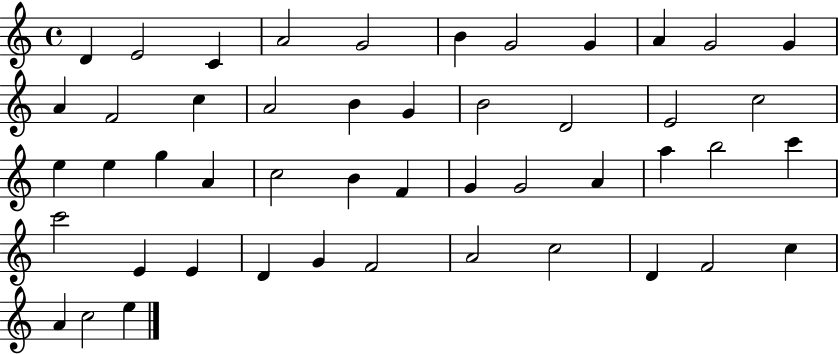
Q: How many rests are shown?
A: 0